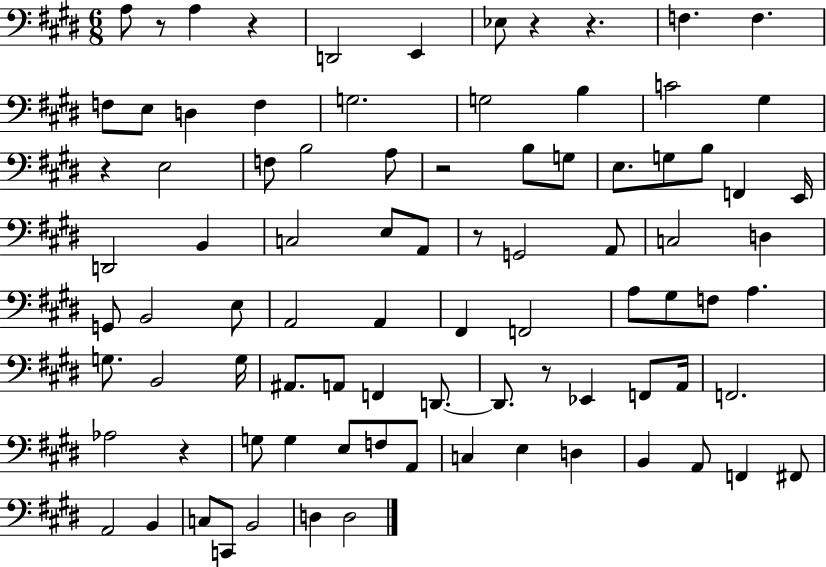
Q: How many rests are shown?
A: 9